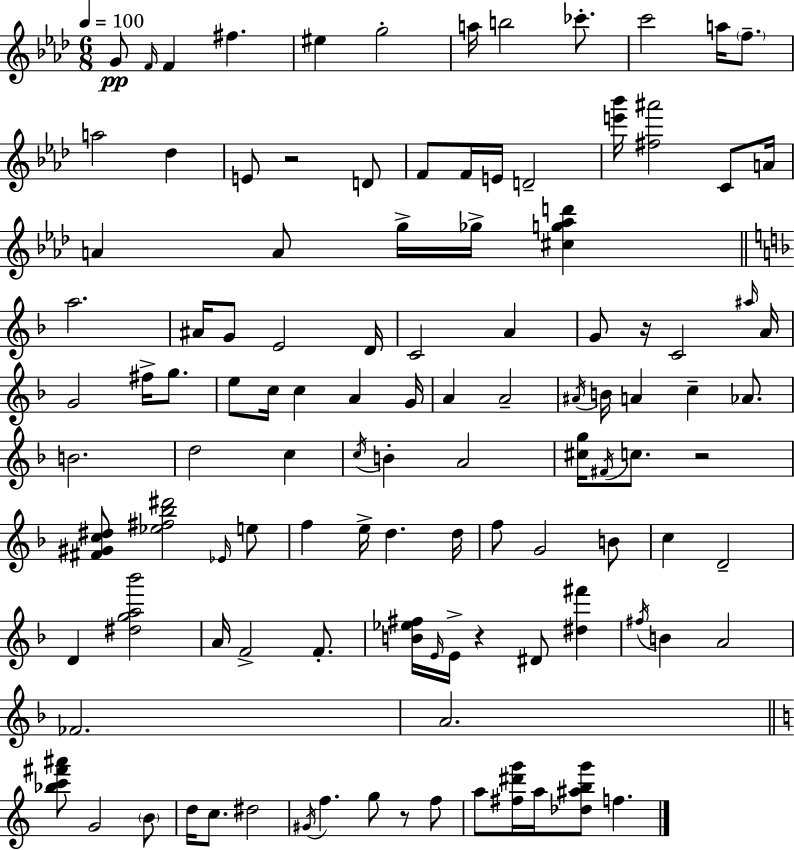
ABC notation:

X:1
T:
M:6/8
L:1/8
Q:1/4=100
K:Fm
!pp!G {F/2} F2 ^f3 | ^e2 .g4 | =a/2 =b4 ._c'3/2 | c'4 =a/2 !tenuto!f3/2 |
=a4 d2 | =E z4 =D | F F/2 =E/2 !tenuto!=D4 | [=e'b']/2 [^f^a']4 C =A/2 |
=A2 =A !accent!g/2 !accent!_g/2 [^c=g_a=d']2 ||
K:Dm
a6 | ^A/2 G E4 D/2 | C4 A2 | G z/2 C4 {^a/2} =A/2 |
G4 !accent!^f/2 g3/2 | e c/2 c2 A2 G/2 | A2 !tenuto!A4 | {/^A/2} =B/2 =A2 !tenuto!c2 _A3/2 |
=B6 | d4 c2 | {/c/2} .=B2 A4 | [^cg]/2 {/^F/2} =c3/2 z4 |
[^F^Gc^d] [_e^fb^d']4 {_E/2} =e | f2 !accent!e/2 d3 d/2 | f G4 =B | c2 !tenuto!D4 |
D2 [^dgab']4 | A/2 !accent!F4 .F3/2 | [=B_e^f]/2 {=E/2} !accent!=E/2 z2 ^D [^d^f']2 | {/^f/2} =B2 A4 |
_F6 | A6 ||
K:C
[_bc'^f'^a'] G4 =B | d/2 c3/2 ^d4 | {/^G/2} f3 =g z f | a [^f^d'g']/2 a/2 [_d^abg'] =f3 |]